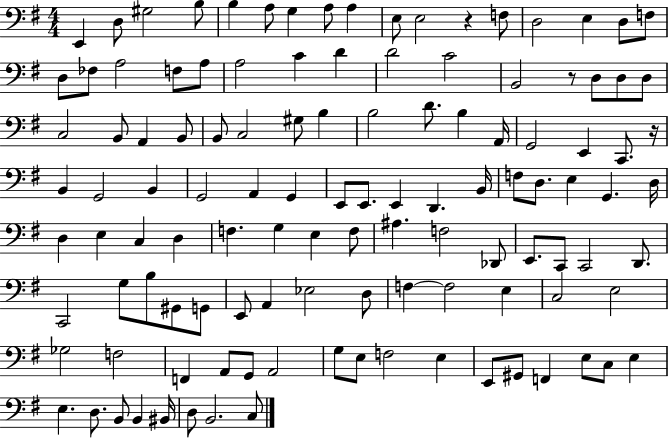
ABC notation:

X:1
T:
M:4/4
L:1/8
K:G clef=bass
E,,2 D, ^G,4 B, | B,2 A, G,2 A, A,2 | E, E,4 z2 =F, | D,4 E,2 D, =F, |
D, _F, A,4 =F, A, | A,4 C2 D2 | D4 C4 | B,,4 z D, D, D, |
C,4 B,, A,,2 B,, | B,, C,4 ^G, B,2 | B,4 D3/2 B,2 A,,/2 | G,,4 E,,2 C,,3/2 z/2 |
B,,2 G,,4 B,,2 | G,,4 A,,2 G,,2 | E,, E,,3/2 E,,2 D,,3 B,,/2 | =F, D,3/2 E,2 G,,3 D,/2 |
D,2 E,2 C,2 D,2 | =F,3 G,2 E,2 =F, | ^A,3 =F,4 _D,, | E,,3/2 C,, C,,4 D,,3/2 |
C,,4 G, B, ^G,, =G,, | E,, A,,2 _E,4 D, | =F,2- =F,4 E,2 | C,4 E,4 |
_G,4 =F,4 | =F,,2 A,, G,, A,,4 | G, E, =F,4 E,2 | E,, ^G,, =F,,2 E, C, E,2 |
E,3 D,3/2 B,, B,,2 ^B,,/2 | D, B,,6 C, |]